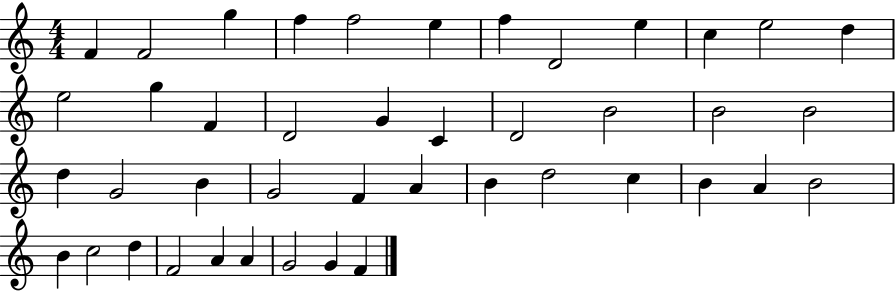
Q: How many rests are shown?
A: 0